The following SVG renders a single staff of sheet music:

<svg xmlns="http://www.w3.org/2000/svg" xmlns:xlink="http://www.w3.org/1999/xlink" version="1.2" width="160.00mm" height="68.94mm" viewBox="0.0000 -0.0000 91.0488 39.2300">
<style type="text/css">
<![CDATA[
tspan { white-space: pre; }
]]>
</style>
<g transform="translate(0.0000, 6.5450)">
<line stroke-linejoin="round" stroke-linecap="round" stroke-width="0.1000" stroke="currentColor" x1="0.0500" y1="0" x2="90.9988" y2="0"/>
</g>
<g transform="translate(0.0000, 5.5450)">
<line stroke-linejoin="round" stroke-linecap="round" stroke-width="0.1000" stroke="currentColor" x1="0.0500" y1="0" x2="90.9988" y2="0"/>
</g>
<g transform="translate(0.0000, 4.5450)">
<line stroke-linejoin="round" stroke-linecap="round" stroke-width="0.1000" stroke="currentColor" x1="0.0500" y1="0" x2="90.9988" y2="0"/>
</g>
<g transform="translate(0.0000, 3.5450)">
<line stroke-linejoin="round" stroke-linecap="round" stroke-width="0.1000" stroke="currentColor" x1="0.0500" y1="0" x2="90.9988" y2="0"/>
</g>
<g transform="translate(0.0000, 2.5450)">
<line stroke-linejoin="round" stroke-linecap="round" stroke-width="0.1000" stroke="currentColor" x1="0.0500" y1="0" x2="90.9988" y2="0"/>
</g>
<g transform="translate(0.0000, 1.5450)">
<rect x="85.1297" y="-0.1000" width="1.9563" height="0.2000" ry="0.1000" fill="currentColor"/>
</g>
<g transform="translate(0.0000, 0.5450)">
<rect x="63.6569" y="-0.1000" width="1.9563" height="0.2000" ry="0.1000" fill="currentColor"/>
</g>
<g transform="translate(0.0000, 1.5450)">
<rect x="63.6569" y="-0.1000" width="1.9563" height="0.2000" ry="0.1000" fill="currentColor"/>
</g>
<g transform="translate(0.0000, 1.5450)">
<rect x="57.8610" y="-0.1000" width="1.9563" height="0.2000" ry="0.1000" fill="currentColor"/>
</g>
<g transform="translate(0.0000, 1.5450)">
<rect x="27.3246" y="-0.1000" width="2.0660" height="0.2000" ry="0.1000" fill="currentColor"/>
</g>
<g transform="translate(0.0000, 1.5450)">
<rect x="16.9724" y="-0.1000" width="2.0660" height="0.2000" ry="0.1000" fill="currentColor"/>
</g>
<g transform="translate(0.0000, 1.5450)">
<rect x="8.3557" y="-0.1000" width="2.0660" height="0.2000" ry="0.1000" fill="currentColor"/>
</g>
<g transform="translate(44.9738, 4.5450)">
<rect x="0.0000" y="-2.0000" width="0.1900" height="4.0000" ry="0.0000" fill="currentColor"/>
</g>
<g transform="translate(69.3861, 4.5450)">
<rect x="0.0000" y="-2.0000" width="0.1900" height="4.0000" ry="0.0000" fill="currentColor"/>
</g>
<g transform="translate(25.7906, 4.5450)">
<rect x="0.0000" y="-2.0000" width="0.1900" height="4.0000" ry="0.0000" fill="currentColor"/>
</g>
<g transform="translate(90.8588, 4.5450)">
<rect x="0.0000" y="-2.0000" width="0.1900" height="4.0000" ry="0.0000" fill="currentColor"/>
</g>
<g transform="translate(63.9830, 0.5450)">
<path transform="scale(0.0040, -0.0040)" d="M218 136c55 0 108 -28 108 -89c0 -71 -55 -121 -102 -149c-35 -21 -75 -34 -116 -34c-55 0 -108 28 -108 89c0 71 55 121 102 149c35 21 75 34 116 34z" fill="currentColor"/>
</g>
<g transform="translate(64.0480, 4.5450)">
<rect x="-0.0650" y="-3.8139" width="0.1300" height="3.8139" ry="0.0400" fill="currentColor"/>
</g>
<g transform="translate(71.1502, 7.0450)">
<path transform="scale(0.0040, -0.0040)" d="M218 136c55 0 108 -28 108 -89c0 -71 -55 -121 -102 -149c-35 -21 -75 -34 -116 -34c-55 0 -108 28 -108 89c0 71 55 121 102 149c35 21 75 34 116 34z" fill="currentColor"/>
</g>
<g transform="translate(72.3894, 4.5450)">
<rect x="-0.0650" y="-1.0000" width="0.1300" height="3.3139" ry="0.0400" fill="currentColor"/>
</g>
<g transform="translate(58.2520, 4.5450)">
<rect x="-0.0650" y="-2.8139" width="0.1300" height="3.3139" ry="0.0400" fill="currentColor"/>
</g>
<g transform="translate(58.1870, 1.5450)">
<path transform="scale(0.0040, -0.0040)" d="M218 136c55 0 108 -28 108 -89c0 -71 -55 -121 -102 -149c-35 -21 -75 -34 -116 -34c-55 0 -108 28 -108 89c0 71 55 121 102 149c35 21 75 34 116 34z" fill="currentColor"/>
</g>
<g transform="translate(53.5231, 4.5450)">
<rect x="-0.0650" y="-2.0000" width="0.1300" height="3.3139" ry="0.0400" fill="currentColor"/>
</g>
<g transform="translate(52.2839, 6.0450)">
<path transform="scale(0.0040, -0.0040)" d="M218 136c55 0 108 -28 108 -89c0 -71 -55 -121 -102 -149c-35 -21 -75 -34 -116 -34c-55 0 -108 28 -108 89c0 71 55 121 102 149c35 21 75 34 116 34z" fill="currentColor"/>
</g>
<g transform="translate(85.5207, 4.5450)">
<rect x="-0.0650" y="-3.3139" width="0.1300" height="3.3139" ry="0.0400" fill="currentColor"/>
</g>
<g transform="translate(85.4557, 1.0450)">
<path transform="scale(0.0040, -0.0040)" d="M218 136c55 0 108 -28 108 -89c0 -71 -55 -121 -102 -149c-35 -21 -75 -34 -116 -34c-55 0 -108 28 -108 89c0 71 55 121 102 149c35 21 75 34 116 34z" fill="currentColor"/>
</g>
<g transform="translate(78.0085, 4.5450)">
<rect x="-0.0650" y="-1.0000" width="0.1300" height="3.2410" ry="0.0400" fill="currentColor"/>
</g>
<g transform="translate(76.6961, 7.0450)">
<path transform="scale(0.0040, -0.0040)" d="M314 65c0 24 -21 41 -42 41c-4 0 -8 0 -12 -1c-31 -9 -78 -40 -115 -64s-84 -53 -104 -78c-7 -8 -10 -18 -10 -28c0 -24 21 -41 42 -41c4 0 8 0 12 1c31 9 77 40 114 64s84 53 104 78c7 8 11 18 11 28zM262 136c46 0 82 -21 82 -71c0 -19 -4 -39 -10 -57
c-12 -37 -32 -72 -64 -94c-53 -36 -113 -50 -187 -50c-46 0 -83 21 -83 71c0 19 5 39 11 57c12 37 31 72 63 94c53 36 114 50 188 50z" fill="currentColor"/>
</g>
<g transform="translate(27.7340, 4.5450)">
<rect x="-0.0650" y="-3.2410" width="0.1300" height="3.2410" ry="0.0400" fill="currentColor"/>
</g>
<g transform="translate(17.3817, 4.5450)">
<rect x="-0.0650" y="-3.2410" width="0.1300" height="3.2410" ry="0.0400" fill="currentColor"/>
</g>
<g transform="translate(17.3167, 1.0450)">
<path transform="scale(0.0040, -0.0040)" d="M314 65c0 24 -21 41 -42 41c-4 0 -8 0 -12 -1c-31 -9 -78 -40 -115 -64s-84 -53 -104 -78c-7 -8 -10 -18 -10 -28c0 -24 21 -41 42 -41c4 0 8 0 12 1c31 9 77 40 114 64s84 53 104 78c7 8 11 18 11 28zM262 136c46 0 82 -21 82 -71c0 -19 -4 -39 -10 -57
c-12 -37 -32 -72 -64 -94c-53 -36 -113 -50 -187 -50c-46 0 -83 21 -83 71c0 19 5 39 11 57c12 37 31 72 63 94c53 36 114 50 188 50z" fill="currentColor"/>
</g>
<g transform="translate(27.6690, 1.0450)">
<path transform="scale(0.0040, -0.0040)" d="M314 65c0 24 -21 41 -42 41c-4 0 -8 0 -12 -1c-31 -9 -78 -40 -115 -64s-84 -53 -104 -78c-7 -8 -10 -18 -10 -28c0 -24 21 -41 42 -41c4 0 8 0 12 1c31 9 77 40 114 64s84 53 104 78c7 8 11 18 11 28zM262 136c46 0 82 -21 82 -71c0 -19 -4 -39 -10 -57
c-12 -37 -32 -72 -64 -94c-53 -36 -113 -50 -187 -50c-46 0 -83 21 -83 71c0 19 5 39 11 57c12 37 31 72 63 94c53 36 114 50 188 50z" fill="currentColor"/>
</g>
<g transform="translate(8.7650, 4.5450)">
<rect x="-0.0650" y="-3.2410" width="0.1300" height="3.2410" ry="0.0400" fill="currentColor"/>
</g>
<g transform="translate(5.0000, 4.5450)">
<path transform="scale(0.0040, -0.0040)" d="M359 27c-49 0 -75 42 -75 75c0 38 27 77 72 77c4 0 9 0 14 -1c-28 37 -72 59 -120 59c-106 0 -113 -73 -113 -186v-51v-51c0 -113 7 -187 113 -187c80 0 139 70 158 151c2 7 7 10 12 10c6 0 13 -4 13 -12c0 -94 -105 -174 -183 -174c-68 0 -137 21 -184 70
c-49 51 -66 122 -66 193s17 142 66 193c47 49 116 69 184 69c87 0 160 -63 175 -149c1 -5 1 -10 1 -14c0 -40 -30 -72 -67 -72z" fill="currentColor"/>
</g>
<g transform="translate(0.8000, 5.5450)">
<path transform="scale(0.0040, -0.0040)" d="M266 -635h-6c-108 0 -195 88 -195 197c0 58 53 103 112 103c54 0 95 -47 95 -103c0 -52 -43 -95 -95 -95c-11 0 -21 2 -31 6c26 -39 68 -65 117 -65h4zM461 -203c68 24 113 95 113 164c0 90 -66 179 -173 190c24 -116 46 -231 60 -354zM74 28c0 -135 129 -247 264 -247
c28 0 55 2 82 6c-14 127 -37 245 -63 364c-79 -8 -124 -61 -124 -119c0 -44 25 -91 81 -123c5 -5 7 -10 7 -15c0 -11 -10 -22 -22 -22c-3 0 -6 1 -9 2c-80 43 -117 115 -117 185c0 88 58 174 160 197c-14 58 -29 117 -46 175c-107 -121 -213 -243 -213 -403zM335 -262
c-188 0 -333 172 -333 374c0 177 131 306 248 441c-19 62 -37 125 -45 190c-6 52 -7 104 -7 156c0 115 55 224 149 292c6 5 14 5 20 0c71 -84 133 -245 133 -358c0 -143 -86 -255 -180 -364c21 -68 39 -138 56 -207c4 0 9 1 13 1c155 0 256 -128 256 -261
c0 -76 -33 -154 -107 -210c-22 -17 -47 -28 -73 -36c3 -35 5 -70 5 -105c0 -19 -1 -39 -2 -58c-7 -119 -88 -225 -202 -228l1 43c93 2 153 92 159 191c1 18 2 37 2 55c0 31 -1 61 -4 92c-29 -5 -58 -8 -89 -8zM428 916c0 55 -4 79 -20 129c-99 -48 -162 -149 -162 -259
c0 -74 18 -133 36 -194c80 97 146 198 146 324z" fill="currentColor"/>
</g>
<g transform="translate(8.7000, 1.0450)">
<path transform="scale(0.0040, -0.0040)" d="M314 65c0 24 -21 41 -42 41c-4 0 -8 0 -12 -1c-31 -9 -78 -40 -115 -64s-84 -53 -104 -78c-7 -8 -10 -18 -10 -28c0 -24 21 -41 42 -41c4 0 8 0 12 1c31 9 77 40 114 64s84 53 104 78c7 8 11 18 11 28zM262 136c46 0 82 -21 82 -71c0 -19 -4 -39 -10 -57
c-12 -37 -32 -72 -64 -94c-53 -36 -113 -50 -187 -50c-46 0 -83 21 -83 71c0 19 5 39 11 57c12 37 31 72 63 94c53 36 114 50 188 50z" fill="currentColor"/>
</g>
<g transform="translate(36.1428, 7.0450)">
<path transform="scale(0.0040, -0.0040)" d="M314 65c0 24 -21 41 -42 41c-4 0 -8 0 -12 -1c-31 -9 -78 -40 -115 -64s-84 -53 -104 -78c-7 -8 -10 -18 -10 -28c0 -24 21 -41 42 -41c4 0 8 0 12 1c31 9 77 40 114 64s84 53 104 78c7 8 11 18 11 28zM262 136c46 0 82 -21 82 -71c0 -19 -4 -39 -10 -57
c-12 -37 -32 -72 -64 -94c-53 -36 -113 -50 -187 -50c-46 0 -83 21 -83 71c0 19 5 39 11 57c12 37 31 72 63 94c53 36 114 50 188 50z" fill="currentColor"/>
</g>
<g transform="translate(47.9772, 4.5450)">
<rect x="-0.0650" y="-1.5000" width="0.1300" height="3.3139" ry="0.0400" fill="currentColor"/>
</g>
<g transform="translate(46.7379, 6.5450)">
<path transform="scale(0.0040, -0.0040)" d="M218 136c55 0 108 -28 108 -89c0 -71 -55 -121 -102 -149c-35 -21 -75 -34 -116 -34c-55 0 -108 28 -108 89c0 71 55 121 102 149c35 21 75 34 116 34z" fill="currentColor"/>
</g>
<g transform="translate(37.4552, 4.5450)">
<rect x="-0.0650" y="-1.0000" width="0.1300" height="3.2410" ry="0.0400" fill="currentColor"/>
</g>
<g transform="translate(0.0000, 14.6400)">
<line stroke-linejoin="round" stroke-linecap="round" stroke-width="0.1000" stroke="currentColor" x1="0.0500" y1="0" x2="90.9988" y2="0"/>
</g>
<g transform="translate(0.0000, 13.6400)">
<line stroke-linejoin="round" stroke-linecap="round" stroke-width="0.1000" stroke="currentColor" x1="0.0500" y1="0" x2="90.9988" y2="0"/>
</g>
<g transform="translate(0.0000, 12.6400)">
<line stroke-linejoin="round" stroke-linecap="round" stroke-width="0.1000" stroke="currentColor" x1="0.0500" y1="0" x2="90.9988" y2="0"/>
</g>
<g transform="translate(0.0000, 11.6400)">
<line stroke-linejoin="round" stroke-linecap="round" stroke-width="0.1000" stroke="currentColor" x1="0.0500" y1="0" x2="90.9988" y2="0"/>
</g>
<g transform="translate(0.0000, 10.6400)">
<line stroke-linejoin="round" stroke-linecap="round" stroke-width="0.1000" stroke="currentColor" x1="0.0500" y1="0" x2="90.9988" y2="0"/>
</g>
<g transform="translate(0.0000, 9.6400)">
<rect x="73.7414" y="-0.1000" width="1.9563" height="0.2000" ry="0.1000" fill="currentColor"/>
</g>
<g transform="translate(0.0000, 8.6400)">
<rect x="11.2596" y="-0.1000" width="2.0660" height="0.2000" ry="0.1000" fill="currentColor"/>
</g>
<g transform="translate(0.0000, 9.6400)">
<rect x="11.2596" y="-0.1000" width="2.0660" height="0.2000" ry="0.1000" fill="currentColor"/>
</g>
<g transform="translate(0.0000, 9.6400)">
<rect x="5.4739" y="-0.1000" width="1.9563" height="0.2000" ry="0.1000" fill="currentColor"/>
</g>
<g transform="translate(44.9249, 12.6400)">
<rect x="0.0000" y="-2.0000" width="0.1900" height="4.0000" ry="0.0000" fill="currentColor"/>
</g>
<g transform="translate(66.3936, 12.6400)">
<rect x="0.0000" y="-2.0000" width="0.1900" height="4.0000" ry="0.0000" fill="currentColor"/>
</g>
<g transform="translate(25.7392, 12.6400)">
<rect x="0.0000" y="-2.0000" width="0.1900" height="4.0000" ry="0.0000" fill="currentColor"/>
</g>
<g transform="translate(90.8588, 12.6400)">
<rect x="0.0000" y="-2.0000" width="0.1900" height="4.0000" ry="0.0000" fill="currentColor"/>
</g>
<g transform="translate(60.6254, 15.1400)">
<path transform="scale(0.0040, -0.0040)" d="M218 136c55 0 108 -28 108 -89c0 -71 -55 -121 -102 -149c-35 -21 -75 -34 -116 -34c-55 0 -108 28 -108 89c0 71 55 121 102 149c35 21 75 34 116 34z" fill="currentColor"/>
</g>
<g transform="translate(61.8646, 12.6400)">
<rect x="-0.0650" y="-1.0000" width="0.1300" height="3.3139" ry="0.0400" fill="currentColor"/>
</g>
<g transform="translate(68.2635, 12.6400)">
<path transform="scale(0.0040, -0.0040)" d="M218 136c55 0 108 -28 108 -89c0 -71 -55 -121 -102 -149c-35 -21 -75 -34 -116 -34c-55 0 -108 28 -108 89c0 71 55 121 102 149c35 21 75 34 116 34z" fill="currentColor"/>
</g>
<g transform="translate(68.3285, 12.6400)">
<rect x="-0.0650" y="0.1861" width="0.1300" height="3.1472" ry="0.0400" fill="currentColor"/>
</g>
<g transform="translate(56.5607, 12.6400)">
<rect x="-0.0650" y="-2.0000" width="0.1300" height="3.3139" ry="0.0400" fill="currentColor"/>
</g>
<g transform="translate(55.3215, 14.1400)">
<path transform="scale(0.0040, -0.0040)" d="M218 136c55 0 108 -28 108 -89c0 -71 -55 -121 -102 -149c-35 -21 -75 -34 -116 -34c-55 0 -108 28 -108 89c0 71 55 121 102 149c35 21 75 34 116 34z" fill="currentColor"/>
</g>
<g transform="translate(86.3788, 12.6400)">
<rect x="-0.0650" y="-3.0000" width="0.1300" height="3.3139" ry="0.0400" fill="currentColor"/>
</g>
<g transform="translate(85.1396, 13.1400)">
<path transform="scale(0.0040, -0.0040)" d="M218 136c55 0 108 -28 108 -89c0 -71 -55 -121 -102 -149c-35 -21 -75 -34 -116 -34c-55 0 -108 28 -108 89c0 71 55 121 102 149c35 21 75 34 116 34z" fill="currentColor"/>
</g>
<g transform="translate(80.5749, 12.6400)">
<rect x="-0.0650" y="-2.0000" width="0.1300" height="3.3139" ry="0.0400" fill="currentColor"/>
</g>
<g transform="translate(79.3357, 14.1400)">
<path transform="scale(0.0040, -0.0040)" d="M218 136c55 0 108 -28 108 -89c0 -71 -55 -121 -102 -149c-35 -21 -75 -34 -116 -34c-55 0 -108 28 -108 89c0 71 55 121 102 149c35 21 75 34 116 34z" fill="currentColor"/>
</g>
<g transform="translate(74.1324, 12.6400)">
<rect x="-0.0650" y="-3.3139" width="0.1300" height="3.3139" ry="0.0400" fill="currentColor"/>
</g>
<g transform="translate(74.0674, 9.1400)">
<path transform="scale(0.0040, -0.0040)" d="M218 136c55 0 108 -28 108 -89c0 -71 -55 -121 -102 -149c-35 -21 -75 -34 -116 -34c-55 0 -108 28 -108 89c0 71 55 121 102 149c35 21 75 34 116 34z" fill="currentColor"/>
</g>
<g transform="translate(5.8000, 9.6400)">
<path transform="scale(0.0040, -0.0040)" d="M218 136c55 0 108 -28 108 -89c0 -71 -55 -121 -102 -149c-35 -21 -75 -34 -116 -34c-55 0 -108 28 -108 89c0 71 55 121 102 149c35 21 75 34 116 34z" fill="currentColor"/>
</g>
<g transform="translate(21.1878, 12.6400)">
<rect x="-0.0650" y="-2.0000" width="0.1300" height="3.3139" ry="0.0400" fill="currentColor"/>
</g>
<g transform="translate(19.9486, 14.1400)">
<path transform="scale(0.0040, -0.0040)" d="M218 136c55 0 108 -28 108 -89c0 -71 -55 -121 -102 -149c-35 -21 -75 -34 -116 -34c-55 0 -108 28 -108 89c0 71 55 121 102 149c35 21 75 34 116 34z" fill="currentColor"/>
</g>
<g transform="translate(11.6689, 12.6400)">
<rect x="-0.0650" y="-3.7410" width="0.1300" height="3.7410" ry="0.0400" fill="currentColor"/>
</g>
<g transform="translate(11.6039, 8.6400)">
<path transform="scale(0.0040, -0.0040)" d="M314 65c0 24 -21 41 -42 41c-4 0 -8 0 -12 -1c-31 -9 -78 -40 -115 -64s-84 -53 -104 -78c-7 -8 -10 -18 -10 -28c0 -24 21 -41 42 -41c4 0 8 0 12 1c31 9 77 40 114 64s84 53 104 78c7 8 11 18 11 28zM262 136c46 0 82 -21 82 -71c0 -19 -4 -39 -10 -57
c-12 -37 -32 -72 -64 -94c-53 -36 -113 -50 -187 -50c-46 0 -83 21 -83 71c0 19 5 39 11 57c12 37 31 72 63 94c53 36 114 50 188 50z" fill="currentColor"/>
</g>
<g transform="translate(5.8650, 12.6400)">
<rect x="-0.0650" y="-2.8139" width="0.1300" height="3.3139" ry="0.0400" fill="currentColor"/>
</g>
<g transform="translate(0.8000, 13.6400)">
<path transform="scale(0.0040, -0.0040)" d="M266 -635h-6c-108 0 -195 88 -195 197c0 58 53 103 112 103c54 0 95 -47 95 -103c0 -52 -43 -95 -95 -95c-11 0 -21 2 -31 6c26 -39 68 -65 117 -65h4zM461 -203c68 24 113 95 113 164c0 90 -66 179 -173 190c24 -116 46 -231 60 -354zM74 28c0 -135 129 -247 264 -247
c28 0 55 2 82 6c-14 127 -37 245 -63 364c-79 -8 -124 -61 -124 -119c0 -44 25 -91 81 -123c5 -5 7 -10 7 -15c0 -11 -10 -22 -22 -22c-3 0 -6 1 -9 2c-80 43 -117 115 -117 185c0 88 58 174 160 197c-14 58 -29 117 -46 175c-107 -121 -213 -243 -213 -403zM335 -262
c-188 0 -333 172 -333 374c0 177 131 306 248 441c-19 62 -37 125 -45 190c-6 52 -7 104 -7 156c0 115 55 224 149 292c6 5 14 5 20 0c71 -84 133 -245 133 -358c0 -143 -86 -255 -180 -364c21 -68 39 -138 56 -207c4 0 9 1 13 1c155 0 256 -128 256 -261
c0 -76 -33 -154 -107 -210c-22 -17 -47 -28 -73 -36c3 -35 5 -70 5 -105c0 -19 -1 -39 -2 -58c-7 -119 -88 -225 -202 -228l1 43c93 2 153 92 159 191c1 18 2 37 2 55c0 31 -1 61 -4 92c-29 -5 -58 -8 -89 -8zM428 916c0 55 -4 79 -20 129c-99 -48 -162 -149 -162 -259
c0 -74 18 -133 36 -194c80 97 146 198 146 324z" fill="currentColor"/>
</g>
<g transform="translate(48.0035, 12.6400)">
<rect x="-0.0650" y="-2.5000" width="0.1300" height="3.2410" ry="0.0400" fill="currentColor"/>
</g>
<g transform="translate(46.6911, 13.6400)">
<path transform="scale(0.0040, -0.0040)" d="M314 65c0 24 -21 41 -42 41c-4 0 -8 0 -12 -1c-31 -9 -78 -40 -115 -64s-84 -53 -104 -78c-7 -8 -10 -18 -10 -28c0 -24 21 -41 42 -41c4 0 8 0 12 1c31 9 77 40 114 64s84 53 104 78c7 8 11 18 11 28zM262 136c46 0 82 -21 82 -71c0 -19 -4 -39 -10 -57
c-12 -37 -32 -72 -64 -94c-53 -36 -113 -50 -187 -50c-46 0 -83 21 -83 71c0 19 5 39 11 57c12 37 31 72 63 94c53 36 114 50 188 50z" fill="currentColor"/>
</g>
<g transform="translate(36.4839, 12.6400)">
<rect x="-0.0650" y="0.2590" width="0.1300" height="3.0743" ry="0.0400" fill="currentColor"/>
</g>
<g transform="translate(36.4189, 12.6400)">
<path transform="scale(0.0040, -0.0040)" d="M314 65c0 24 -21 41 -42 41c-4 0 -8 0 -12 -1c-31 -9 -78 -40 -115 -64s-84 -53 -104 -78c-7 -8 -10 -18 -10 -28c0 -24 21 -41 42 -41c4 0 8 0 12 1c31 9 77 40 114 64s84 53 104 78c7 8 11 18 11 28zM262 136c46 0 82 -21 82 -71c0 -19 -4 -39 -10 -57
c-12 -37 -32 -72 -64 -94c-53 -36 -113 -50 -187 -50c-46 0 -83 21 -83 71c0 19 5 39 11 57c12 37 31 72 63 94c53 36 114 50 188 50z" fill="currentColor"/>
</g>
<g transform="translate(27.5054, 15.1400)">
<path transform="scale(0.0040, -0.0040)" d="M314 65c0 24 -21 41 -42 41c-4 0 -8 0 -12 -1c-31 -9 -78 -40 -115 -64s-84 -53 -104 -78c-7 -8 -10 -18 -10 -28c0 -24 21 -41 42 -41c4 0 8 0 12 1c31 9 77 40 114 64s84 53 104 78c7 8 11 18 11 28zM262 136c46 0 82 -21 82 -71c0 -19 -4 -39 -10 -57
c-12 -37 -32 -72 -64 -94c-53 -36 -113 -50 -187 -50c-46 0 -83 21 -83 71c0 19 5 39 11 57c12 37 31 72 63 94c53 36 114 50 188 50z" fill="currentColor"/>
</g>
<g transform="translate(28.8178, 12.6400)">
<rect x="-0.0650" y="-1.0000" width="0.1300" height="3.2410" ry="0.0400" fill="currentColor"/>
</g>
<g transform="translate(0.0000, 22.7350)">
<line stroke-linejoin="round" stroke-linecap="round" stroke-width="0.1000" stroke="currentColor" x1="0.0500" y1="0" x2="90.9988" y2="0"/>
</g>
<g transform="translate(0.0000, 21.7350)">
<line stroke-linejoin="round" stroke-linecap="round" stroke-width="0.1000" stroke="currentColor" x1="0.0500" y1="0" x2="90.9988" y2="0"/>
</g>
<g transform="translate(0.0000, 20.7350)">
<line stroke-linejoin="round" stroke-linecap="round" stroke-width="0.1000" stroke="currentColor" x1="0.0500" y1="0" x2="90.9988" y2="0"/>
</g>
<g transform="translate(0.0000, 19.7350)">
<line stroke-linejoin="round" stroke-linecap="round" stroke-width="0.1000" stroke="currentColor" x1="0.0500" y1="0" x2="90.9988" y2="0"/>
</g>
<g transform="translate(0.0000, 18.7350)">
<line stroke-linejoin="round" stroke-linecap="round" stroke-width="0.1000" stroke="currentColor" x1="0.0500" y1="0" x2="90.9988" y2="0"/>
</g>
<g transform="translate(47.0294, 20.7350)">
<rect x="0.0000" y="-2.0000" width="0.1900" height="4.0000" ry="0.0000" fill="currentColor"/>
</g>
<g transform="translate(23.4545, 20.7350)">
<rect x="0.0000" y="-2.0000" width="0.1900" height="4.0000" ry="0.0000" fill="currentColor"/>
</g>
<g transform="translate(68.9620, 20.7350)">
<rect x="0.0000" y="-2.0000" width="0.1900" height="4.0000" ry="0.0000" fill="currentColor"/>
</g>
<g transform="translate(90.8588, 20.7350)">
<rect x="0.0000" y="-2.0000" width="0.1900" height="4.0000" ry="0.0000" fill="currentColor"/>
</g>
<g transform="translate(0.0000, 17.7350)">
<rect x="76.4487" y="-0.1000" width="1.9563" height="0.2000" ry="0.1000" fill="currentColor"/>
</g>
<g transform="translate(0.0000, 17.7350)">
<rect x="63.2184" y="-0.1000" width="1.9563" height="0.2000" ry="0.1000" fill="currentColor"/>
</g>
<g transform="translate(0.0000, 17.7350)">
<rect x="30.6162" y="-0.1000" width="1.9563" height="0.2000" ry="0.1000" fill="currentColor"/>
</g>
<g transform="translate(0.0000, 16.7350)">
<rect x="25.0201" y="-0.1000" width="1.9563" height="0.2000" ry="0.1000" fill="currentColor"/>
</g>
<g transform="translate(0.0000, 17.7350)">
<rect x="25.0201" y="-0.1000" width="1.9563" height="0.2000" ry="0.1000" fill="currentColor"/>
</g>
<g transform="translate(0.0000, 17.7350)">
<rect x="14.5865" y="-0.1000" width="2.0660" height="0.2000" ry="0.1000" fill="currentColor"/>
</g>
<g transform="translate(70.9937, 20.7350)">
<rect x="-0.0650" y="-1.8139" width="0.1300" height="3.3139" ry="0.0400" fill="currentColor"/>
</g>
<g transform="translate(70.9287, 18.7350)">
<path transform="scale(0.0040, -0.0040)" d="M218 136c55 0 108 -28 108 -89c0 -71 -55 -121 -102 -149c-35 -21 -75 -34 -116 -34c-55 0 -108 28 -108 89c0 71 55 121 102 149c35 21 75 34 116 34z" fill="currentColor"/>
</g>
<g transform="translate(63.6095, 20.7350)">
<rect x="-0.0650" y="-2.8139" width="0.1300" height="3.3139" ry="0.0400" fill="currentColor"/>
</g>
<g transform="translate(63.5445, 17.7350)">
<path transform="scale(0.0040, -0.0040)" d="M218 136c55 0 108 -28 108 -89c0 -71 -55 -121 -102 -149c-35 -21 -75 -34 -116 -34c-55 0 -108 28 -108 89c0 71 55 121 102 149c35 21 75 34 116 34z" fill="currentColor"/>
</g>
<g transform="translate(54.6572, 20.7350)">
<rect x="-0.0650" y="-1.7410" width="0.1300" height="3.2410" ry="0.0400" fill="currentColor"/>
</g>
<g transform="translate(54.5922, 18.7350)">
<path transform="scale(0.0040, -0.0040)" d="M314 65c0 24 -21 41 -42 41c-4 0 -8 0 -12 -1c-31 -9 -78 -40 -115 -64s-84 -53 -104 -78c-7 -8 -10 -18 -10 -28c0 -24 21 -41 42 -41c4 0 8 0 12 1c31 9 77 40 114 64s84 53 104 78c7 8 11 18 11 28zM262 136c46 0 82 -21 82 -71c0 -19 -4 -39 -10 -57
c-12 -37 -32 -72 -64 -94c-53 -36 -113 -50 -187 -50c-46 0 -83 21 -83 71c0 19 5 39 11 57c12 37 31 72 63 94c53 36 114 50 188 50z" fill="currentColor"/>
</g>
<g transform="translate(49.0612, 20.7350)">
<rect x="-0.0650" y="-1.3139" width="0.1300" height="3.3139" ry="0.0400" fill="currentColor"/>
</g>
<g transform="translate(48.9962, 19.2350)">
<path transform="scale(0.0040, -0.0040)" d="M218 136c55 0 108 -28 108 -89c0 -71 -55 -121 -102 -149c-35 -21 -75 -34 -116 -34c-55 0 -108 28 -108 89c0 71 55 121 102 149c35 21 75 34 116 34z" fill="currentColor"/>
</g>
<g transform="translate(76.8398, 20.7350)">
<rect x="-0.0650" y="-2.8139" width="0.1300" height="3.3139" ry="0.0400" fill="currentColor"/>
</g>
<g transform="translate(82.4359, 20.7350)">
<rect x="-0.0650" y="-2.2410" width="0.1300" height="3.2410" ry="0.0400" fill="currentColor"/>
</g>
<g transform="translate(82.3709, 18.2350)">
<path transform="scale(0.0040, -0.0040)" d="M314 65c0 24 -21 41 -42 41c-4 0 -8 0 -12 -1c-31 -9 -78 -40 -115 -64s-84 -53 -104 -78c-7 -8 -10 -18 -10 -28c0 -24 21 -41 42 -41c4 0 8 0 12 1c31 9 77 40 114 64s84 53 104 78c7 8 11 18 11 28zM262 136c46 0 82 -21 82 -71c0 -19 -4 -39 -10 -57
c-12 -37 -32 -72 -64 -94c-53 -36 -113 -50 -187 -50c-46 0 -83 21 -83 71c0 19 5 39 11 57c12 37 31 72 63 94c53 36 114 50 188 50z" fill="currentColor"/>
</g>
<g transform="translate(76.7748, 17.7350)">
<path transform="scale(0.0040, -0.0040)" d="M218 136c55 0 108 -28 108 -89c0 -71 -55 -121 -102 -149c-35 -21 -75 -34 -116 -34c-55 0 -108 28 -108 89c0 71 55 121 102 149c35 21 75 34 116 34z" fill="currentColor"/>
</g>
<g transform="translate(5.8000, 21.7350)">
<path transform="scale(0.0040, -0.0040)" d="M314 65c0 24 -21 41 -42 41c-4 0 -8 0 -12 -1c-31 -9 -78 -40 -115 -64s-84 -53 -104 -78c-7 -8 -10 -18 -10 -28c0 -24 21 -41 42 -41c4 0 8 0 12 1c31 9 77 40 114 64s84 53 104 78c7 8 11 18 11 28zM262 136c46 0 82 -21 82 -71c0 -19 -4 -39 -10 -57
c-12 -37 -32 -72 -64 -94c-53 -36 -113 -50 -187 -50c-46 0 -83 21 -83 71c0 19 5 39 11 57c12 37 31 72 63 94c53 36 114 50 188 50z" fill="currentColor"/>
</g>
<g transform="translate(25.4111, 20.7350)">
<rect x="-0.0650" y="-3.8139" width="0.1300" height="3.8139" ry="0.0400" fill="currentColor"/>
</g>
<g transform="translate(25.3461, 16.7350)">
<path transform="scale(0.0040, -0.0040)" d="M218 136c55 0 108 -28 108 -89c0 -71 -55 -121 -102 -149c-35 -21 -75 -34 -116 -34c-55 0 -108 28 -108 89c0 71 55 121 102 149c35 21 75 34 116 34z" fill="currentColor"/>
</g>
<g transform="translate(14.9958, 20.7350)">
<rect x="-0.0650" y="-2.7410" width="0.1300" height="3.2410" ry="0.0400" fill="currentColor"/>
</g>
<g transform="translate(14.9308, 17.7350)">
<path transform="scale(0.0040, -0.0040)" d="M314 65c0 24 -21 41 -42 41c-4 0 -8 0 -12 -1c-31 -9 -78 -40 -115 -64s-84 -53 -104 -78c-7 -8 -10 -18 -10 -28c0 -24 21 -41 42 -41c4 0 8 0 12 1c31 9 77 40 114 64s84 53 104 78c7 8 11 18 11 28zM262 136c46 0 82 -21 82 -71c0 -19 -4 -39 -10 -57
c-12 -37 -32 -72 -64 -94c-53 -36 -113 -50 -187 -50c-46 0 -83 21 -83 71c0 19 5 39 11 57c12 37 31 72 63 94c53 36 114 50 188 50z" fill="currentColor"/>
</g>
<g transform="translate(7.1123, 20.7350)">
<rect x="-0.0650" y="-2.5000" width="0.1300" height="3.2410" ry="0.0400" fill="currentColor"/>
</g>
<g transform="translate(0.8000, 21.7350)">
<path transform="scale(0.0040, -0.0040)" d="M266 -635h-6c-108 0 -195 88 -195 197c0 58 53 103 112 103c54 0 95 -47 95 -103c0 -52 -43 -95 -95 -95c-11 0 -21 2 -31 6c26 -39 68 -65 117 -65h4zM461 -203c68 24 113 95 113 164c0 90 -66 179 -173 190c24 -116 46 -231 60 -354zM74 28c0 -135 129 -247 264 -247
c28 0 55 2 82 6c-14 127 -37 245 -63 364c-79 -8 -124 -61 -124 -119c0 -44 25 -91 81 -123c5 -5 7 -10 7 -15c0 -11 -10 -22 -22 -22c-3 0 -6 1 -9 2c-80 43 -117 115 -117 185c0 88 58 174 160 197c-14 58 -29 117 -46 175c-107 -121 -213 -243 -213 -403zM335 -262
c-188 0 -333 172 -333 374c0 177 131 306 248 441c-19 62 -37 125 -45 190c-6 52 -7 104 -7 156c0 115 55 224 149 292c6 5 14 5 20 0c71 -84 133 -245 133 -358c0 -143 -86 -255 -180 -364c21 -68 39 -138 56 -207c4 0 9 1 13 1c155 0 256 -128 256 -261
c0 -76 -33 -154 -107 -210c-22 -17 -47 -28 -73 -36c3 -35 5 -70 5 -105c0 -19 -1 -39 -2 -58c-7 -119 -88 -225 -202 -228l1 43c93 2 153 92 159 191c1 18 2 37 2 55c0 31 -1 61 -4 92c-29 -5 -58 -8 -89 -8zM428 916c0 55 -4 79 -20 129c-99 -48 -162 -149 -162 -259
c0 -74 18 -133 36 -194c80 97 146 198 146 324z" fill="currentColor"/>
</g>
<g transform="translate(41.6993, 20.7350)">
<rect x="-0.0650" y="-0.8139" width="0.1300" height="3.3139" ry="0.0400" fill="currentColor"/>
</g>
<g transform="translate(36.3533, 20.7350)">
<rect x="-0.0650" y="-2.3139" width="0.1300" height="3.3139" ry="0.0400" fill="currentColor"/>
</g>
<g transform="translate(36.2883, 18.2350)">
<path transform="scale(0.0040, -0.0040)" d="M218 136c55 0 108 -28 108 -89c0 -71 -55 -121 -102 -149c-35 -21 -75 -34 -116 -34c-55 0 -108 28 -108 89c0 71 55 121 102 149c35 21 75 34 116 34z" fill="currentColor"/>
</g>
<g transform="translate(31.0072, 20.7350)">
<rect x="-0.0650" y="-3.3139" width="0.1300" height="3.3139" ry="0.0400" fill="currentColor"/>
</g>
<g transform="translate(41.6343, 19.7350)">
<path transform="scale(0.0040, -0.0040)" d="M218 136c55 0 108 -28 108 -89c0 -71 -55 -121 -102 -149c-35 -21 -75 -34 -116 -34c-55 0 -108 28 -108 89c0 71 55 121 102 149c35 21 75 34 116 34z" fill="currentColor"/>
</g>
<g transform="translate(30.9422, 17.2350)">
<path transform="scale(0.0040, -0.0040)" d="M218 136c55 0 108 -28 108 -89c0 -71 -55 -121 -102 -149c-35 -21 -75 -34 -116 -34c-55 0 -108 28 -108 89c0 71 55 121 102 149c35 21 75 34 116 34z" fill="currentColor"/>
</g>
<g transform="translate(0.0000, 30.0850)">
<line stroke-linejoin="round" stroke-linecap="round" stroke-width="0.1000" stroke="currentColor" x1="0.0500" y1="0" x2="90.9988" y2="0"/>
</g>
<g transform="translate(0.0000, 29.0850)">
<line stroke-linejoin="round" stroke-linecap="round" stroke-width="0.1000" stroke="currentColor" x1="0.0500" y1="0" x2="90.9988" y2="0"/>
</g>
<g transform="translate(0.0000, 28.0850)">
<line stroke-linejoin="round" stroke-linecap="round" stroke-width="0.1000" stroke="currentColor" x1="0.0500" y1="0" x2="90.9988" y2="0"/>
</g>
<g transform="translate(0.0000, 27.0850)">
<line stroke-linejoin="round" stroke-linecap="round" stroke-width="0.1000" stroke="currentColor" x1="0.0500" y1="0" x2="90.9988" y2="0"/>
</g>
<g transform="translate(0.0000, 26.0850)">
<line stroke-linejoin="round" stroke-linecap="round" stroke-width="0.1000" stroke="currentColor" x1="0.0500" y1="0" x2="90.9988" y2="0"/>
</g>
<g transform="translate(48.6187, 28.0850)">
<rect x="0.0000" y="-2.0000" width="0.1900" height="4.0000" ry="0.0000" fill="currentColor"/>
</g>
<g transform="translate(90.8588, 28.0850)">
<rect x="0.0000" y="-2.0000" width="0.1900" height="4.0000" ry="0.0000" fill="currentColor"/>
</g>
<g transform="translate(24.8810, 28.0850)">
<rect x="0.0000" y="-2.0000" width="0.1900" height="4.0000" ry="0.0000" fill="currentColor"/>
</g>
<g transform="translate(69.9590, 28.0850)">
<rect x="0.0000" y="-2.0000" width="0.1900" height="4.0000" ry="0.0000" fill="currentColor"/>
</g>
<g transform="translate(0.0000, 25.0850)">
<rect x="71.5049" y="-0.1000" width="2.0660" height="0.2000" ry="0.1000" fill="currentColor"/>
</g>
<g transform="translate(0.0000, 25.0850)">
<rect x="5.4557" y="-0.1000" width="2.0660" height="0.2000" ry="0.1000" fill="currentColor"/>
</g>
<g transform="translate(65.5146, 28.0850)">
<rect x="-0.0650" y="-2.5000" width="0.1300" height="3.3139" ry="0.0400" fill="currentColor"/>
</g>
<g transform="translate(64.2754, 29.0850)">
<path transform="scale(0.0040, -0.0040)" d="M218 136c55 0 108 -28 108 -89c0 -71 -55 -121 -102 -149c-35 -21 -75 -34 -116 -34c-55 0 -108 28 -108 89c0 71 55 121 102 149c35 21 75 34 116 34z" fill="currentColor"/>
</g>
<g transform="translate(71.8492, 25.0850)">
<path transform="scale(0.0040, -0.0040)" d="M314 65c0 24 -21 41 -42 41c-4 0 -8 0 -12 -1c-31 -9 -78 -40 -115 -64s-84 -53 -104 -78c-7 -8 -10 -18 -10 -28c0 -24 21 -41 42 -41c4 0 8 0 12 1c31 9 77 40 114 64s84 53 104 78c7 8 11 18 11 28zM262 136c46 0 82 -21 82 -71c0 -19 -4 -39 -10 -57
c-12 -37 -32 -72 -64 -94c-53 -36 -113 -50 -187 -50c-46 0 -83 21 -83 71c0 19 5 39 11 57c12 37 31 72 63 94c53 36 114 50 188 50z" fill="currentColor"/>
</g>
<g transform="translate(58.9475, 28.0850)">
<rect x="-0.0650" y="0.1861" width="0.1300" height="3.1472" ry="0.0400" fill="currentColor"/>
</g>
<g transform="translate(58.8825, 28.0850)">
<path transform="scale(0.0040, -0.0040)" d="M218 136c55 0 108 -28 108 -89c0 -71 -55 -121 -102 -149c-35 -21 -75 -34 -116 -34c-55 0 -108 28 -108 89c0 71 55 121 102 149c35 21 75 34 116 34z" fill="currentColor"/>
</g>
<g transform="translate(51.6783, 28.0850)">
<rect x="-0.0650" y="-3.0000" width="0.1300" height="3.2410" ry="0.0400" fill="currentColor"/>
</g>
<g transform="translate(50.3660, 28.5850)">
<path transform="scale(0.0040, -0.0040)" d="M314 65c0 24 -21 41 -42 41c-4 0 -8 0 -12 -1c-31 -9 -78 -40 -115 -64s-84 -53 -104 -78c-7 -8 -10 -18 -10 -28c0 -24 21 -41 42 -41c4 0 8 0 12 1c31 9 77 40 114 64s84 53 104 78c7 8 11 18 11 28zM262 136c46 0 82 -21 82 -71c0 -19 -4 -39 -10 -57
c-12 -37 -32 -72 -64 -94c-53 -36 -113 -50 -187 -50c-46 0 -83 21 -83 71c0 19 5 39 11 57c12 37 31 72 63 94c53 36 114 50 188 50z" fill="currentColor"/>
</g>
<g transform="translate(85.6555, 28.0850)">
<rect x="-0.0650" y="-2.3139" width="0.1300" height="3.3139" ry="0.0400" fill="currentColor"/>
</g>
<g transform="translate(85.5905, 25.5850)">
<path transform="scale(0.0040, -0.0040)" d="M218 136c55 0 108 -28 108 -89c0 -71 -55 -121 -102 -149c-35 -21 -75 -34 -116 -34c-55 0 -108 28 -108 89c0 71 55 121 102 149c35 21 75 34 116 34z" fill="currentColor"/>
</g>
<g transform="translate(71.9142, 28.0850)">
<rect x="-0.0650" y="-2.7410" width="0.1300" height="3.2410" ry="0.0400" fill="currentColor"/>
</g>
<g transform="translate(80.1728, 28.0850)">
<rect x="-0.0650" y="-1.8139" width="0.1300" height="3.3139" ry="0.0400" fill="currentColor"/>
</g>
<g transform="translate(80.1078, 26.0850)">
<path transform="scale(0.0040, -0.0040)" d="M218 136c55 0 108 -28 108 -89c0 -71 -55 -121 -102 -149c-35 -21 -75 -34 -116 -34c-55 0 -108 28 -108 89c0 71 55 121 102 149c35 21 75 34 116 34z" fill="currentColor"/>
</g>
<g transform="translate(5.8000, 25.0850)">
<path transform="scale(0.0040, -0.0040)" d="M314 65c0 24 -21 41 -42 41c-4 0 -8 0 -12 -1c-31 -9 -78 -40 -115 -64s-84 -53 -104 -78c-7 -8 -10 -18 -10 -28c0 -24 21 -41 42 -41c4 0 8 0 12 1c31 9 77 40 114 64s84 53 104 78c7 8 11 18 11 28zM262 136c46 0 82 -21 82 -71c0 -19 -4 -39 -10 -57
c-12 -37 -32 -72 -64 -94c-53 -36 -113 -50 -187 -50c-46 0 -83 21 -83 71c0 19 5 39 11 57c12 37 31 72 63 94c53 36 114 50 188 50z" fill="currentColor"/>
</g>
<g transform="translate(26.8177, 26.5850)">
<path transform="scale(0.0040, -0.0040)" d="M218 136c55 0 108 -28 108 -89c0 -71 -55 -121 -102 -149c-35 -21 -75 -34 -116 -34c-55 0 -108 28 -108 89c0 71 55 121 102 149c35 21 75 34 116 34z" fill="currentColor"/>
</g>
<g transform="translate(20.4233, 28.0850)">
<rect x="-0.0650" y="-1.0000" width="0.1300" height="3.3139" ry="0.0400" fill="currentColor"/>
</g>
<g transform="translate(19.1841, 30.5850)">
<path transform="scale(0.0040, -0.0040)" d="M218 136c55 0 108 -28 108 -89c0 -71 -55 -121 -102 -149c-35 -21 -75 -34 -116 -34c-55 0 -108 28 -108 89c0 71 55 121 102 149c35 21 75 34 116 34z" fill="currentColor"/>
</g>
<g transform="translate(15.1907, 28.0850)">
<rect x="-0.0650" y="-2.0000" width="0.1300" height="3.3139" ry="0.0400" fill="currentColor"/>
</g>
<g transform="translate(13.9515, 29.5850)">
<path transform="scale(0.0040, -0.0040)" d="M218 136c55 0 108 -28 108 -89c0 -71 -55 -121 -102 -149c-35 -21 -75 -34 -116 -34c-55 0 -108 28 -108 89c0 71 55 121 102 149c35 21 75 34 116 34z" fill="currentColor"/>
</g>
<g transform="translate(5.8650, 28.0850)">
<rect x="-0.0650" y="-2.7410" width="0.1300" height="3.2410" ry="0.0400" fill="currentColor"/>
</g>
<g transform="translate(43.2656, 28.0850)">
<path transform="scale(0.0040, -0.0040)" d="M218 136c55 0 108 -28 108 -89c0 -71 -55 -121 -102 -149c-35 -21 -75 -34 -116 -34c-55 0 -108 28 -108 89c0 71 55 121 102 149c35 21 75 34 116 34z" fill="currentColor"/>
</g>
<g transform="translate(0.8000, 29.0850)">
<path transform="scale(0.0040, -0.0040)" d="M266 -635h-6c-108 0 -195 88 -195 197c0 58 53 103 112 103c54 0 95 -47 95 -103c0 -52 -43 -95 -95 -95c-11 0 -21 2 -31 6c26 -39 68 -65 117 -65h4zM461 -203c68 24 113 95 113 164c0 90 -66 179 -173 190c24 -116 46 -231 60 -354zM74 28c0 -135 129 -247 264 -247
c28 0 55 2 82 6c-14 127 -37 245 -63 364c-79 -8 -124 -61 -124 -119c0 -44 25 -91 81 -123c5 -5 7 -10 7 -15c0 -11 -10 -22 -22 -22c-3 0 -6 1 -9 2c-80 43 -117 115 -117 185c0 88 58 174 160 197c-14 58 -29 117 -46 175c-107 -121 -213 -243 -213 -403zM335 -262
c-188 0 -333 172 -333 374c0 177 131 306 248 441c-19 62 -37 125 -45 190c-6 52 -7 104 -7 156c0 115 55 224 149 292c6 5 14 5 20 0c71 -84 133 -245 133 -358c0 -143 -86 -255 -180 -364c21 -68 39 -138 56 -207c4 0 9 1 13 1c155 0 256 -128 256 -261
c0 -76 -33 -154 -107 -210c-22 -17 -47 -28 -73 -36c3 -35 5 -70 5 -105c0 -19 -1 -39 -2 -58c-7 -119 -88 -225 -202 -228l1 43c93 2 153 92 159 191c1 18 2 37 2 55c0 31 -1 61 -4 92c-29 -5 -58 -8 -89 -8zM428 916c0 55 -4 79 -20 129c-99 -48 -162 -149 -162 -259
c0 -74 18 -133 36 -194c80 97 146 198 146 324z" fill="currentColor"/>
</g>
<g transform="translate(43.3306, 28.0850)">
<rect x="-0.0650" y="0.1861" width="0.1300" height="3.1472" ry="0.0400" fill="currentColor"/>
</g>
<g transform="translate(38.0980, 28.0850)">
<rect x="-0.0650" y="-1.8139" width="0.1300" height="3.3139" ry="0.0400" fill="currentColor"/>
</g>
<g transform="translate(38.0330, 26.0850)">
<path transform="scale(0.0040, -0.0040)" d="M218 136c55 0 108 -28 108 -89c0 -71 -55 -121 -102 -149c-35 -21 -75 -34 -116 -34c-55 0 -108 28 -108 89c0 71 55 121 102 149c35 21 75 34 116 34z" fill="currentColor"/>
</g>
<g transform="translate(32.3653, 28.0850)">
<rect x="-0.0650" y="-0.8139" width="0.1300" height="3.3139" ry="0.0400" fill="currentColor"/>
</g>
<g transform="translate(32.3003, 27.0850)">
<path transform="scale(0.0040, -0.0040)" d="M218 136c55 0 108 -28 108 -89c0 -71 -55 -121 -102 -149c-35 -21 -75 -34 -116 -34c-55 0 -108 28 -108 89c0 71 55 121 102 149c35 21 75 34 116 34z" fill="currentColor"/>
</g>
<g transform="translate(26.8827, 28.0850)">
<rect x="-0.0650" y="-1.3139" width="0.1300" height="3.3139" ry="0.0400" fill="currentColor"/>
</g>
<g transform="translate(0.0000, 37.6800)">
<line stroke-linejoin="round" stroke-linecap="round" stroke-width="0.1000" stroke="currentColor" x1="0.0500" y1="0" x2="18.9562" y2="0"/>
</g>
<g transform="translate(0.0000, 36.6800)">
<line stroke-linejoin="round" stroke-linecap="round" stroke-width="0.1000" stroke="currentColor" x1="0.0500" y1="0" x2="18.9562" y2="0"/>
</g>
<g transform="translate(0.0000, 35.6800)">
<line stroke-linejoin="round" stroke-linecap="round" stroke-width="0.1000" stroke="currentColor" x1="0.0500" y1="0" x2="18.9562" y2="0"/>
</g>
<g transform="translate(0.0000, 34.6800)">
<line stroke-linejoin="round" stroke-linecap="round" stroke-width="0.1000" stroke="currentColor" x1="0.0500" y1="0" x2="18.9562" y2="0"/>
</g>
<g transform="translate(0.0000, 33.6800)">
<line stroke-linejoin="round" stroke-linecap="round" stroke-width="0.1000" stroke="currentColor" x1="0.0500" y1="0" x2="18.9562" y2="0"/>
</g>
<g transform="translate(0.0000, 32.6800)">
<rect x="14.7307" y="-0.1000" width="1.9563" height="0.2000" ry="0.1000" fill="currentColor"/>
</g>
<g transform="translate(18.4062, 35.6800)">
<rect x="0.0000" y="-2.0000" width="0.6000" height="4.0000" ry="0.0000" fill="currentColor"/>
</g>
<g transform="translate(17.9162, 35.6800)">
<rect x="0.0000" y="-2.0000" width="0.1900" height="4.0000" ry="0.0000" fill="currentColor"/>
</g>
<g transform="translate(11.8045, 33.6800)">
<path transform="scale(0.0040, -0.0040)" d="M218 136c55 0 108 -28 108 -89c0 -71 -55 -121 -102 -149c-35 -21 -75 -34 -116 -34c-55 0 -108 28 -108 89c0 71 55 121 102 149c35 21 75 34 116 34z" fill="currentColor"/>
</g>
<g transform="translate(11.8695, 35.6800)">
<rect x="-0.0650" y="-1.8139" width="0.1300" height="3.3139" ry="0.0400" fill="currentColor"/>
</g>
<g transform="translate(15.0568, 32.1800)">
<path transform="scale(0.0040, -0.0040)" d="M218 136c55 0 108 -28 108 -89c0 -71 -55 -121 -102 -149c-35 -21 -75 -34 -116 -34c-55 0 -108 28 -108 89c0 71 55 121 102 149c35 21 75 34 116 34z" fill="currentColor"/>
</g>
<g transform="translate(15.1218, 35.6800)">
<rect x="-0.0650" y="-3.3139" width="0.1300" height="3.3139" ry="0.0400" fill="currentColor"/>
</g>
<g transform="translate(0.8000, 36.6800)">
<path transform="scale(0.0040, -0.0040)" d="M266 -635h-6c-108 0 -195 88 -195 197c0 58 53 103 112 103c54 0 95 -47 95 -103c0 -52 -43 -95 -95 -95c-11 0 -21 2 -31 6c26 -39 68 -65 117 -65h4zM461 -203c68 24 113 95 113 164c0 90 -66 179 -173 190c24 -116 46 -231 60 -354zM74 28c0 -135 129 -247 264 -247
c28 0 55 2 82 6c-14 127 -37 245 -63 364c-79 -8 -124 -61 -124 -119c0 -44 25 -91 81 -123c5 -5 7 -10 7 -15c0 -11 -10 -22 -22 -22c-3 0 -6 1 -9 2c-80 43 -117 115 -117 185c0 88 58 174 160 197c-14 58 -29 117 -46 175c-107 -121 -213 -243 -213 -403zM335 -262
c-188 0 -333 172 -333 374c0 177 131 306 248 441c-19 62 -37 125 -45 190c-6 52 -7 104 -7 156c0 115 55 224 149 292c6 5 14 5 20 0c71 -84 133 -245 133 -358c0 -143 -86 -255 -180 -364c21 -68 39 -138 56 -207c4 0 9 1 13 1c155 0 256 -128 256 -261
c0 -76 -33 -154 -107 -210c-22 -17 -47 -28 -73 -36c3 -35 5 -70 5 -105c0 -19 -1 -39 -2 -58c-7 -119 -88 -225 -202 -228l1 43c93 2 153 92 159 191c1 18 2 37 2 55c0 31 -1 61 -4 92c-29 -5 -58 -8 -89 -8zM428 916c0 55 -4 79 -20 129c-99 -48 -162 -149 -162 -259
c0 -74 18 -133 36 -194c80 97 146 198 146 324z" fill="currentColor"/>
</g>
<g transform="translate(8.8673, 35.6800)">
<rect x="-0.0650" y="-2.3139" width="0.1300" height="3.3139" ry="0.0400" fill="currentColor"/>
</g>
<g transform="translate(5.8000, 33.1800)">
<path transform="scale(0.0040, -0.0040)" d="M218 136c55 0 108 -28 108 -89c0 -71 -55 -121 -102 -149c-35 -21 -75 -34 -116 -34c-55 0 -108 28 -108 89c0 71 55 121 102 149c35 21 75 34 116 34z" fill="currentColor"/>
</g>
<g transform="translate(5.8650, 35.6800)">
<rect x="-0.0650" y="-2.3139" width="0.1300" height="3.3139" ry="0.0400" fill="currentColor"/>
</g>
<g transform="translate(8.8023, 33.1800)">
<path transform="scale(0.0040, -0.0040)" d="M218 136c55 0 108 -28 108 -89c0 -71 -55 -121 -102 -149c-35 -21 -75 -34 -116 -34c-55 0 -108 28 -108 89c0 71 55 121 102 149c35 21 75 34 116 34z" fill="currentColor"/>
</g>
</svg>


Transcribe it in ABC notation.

X:1
T:
M:C
L:1/8
K:C
b4 b4 | b4 D4 | E2 F2 a2 c'2 | D2 D4 b2 |
a2 c'4 F2 | D4 B4 | G4 F2 D2 | B2 b2 F2 A2 |
G4 a4 | c'2 b2 g2 d2 | e2 f4 a2 | f2 a2 g4 |
a4 F2 D2 | e2 d2 f2 B2 | A4 B2 G2 | a4 f2 g2 |
g2 g2 f2 b2 |]